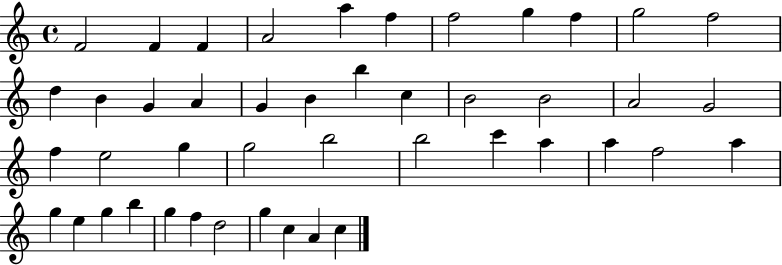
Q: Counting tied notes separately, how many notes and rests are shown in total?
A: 45